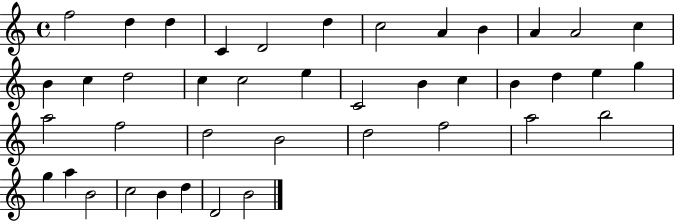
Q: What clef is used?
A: treble